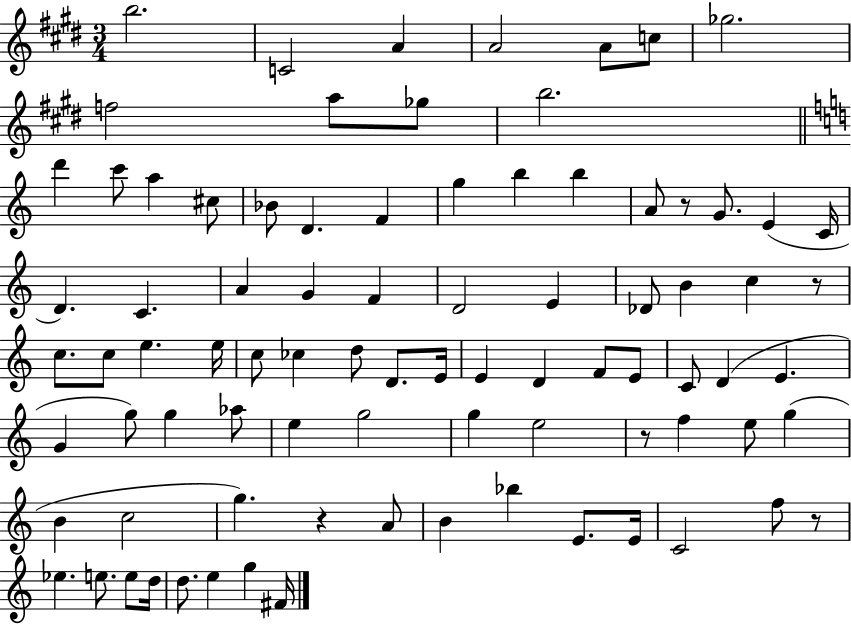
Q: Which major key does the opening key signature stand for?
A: E major